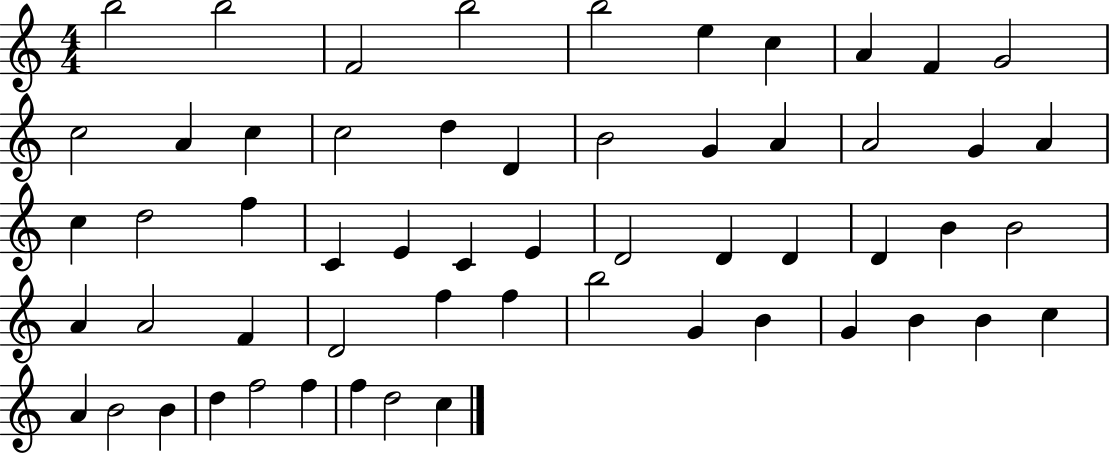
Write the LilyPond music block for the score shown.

{
  \clef treble
  \numericTimeSignature
  \time 4/4
  \key c \major
  b''2 b''2 | f'2 b''2 | b''2 e''4 c''4 | a'4 f'4 g'2 | \break c''2 a'4 c''4 | c''2 d''4 d'4 | b'2 g'4 a'4 | a'2 g'4 a'4 | \break c''4 d''2 f''4 | c'4 e'4 c'4 e'4 | d'2 d'4 d'4 | d'4 b'4 b'2 | \break a'4 a'2 f'4 | d'2 f''4 f''4 | b''2 g'4 b'4 | g'4 b'4 b'4 c''4 | \break a'4 b'2 b'4 | d''4 f''2 f''4 | f''4 d''2 c''4 | \bar "|."
}